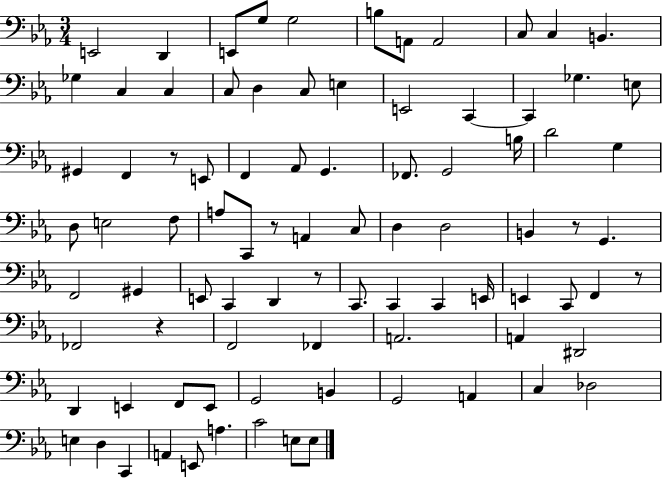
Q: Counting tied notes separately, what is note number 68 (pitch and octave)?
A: G2